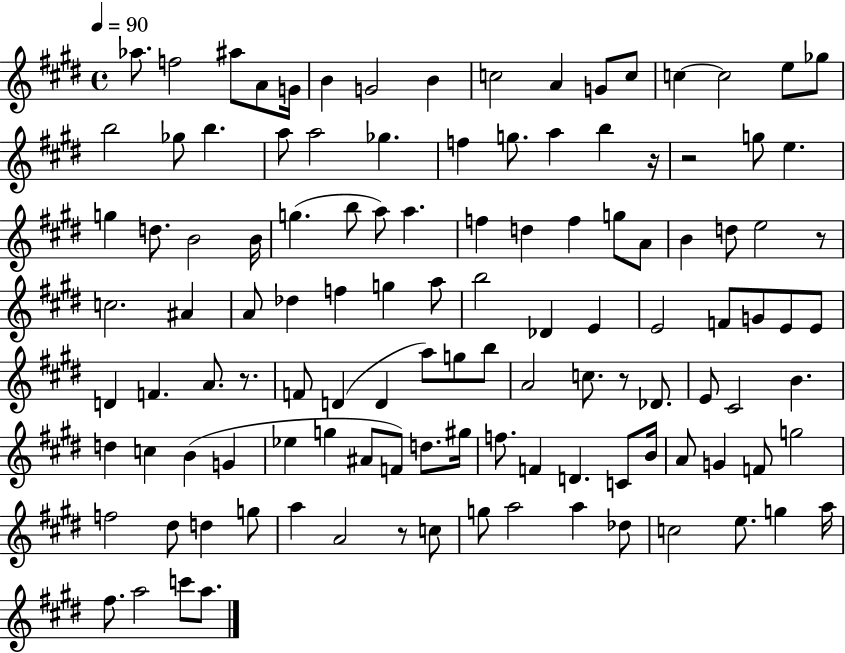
X:1
T:
M:C
L:1/8
Q:1/4=90
K:E
_a3/2 =f4 ^a =A =G/2 | B2 =G4 B2 | =c4 A2 =G =c | =c2- =c4 e _g |
b4 _g b3 | a a4 _g3 | =f2 =g3/2 a2 b2 z/2 | z4 =g e3 |
=g2 =d3/2 B4 B/2 | (=g3 b a) a3 | =f2 =d2 =f2 =g A | B2 =d e4 z |
=c6 ^A2 | A _d2 =f2 =g2 a | b4 _D2 E2 | E4 =F =G E E |
=D2 =F3 A3/2 z3/2 | =F (=D2 =D2 a) =g b | A4 =c3/2 z _D3/2 | E C4 B3 |
=d2 =c2 (B2 =G2 | _e2 =g2 ^A =F) =d3/2 ^g/2 | =f3/2 =F2 =D3 =C B/2 | A =G2 =F =g4 |
=f4 d =d2 =g | a2 A4 z =c | =g a4 a2 _d | =c4 e3/2 =g2 a/2 |
f3/2 a4 =c' a3/2 |]